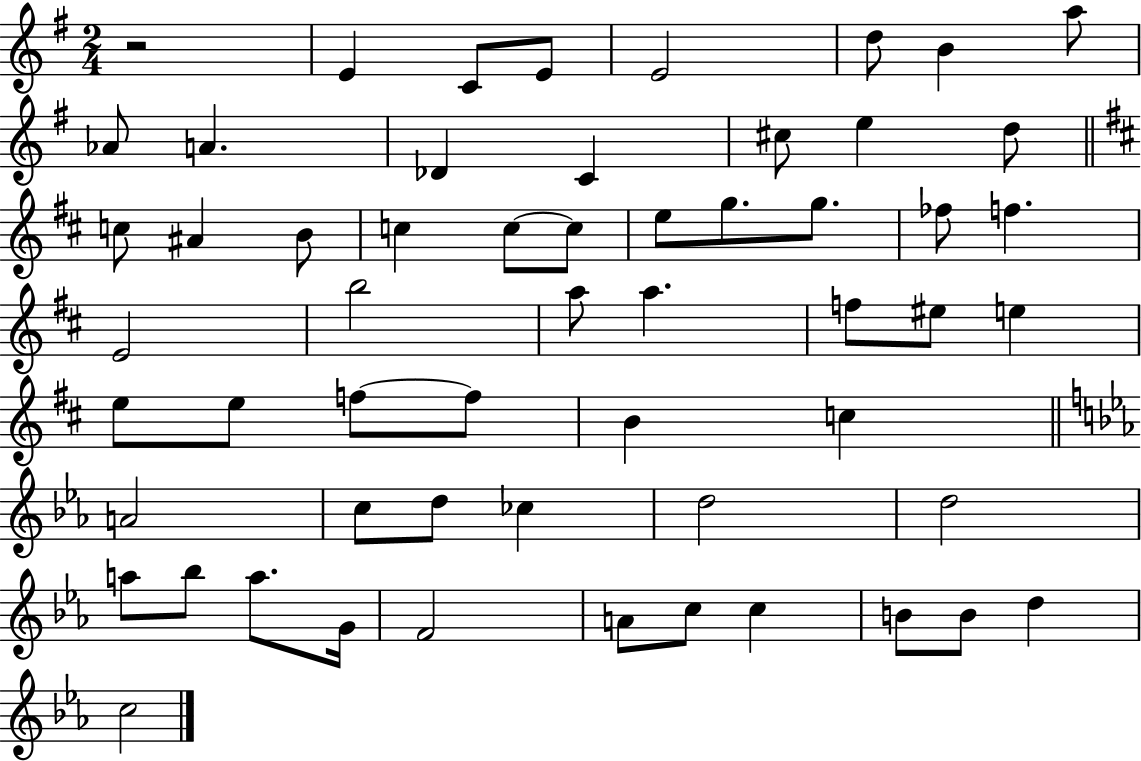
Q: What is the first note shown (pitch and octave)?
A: E4